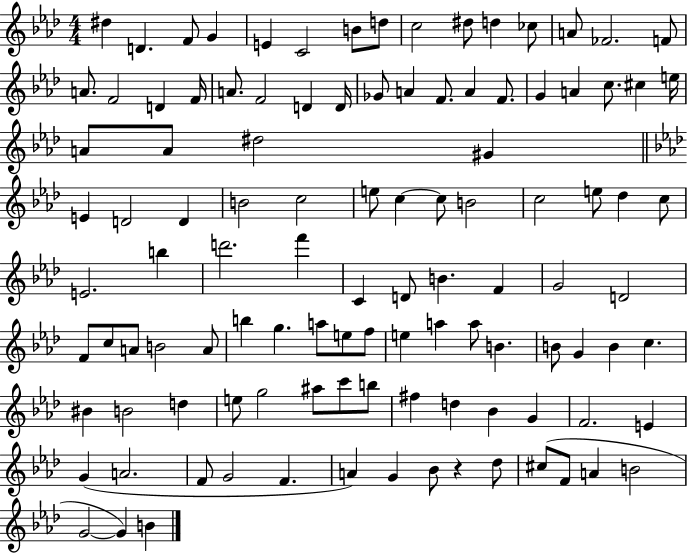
D#5/q D4/q. F4/e G4/q E4/q C4/h B4/e D5/e C5/h D#5/e D5/q Cb5/e A4/e Fb4/h. F4/e A4/e. F4/h D4/q F4/s A4/e. F4/h D4/q D4/s Gb4/e A4/q F4/e. A4/q F4/e. G4/q A4/q C5/e. C#5/q E5/s A4/e A4/e D#5/h G#4/q E4/q D4/h D4/q B4/h C5/h E5/e C5/q C5/e B4/h C5/h E5/e Db5/q C5/e E4/h. B5/q D6/h. F6/q C4/q D4/e B4/q. F4/q G4/h D4/h F4/e C5/e A4/e B4/h A4/e B5/q G5/q. A5/e E5/e F5/e E5/q A5/q A5/e B4/q. B4/e G4/q B4/q C5/q. B#4/q B4/h D5/q E5/e G5/h A#5/e C6/e B5/e F#5/q D5/q Bb4/q G4/q F4/h. E4/q G4/q A4/h. F4/e G4/h F4/q. A4/q G4/q Bb4/e R/q Db5/e C#5/e F4/e A4/q B4/h G4/h G4/q B4/q